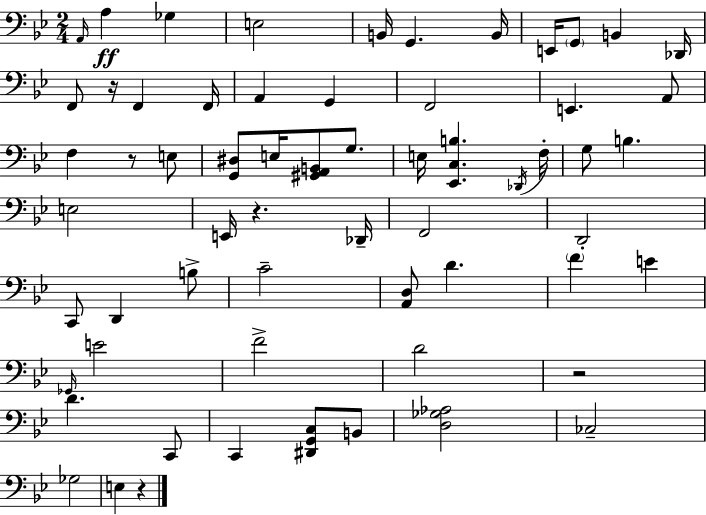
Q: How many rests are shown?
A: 5